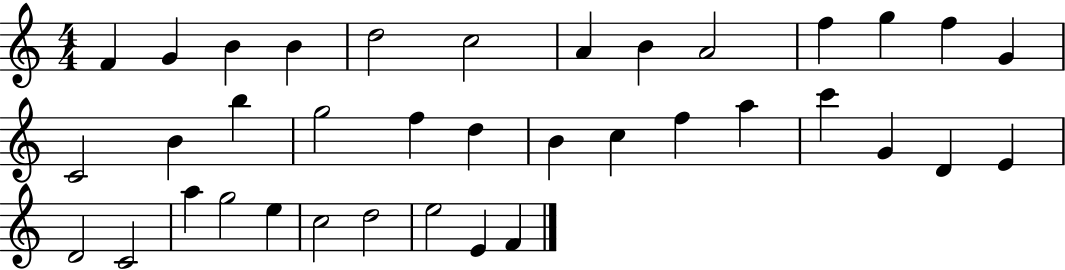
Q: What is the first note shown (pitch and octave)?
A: F4